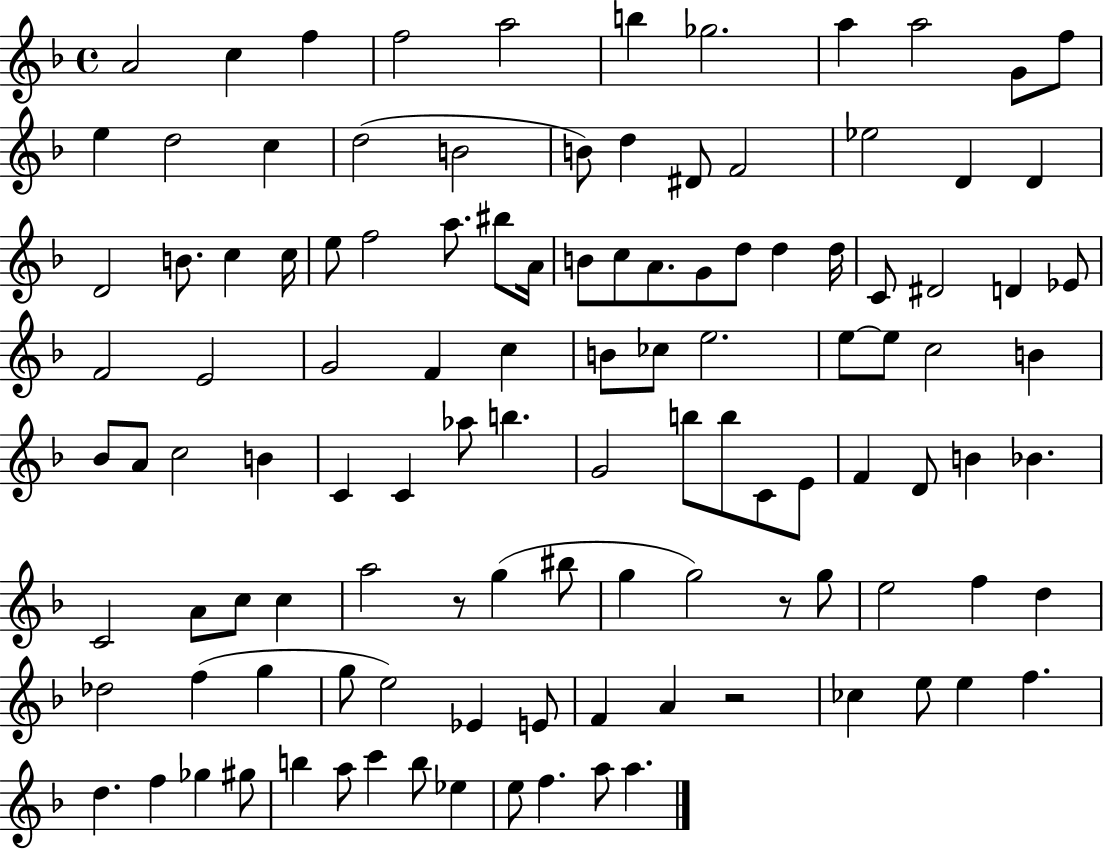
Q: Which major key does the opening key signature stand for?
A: F major